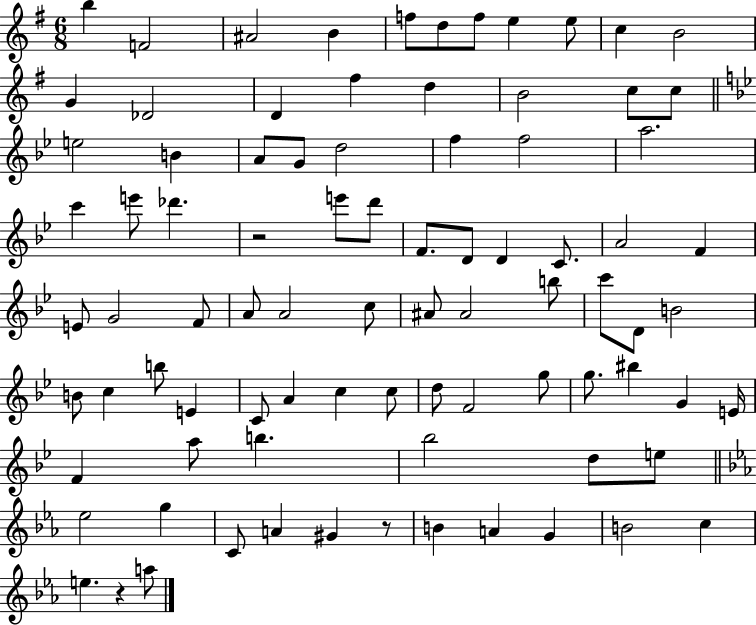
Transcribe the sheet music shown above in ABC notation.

X:1
T:
M:6/8
L:1/8
K:G
b2 =F4 | ^A4 B2 | =f d =f e2 e | c2 B4 |
G2 _D4 | D2 f2 d2 | B4 c c ||
K:Bb
=e4 =B2 | A G d4 | f2 f4 | a6 |
c'2 =e' _d'3 | z4 =e' d' | F3/2 D D2 C3/2 | A4 F2 |
=E G4 F | A A4 c | ^A ^A4 =b | c' D =B4 |
=B c2 =b =E2 | C A2 c2 c | d F4 g | g3/2 ^b2 G2 =E/2 |
F2 a =b3 | b4 d =e ||
K:Cm
e4 g2 | C =A2 ^G2 z | =B2 =A2 G2 | =B4 c2 |
=e3 z2 =a |]